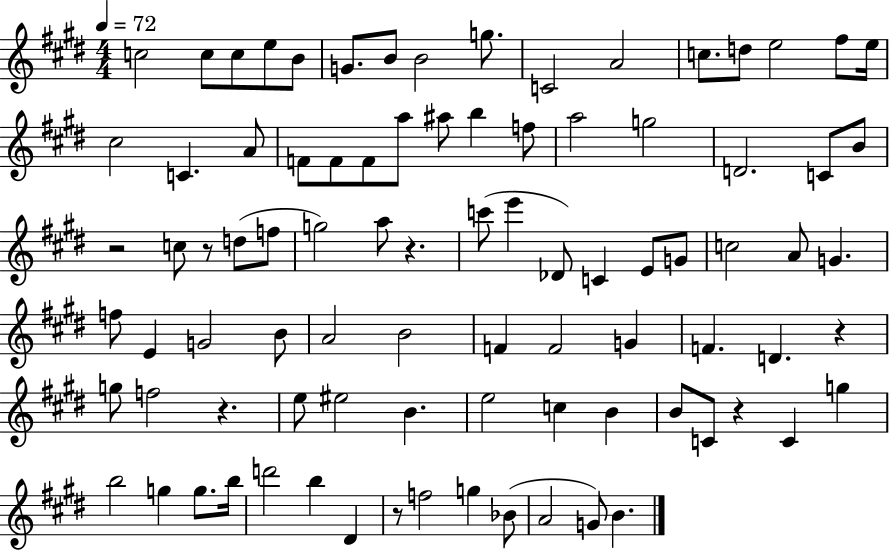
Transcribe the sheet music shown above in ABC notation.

X:1
T:
M:4/4
L:1/8
Q:1/4=72
K:E
=c4 =c =c e B | =G3/2 B B4 =g3/2 | =C4 A4 | =c3/2 =d e4 f e/2 |
c4 =C3 A | =F =F =F a ^a b2 =f | a4 =g4 | =D6 =C B |
z4 =c z (=d =f | =g4) a z3 | (=c' e'2 _D) =C2 E =G | =c4 A =G3 |
=f E2 =G4 B | A4 B4 | =F2 =F4 =G2 | =F3 =D3 z2 |
=g =f4 z3 | e ^e4 B3 | e4 =c2 B2 | B =C z2 =C2 =g2 |
b4 =g2 =g3/2 b/2 | =d'4 b2 ^D2 | z =f4 =g2 (_B | A4 =G) B3 |]